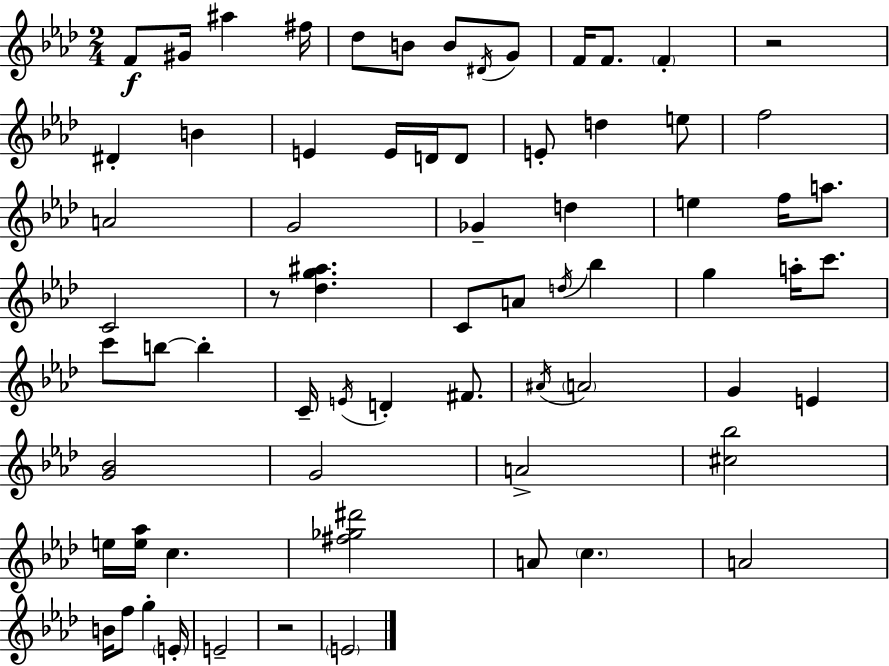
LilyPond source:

{
  \clef treble
  \numericTimeSignature
  \time 2/4
  \key f \minor
  f'8\f gis'16 ais''4 fis''16 | des''8 b'8 b'8 \acciaccatura { dis'16 } g'8 | f'16 f'8. \parenthesize f'4-. | r2 | \break dis'4-. b'4 | e'4 e'16 d'16 d'8 | e'8-. d''4 e''8 | f''2 | \break a'2 | g'2 | ges'4-- d''4 | e''4 f''16 a''8. | \break c'2 | r8 <des'' g'' ais''>4. | c'8 a'8 \acciaccatura { d''16 } bes''4 | g''4 a''16-. c'''8. | \break c'''8 b''8~ b''4-. | c'16-- \acciaccatura { e'16 } d'4-. fis'8. | \acciaccatura { ais'16 } \parenthesize a'2 | g'4 e'4 | \break <g' bes'>2 | g'2 | a'2-> | <cis'' bes''>2 | \break e''16 <e'' aes''>16 c''4. | <fis'' ges'' dis'''>2 | a'8 \parenthesize c''4. | a'2 | \break b'16 f''8 g''4-. \parenthesize e'16-. | e'2-- | r2 | \parenthesize e'2 | \break \bar "|."
}